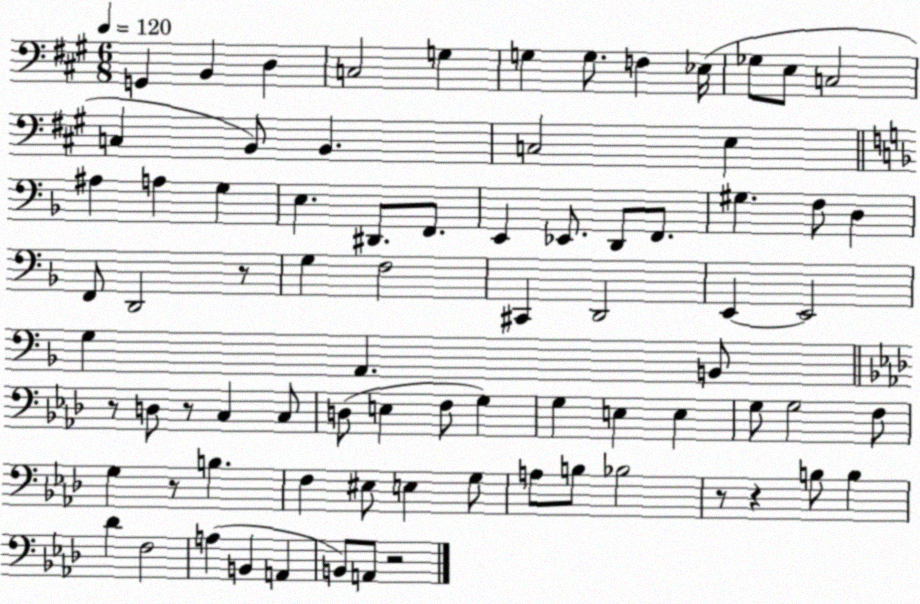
X:1
T:
M:6/8
L:1/8
Q:1/4=120
K:A clef=bass
=G,,2 B,,2 D,2 | =C,4 =G,2 | =G,2 =G,3/2 =F,2 (_E,/2 | _G, E, =C,4 |
=C,2 B,,) B,,3 | =C,4 E,2 ||
K:Dm clef=bass
^A,2 =A,2 G,2 | E,3 ^D,,3/2 F,,3/2 | E,,2 _E,,3/2 D,, F,,3/2 | ^G,3 F, D,2 |
F,, D,,4 z | G,2 F,4 | ^C,,2 D,,4 | E,,2- E,,4 |
G,2 A,,3 =B,, ||
K:Ab clef=bass
z =D, z C,2 C, | (=D, =E,2 F, G,2) | G,2 =E,2 =E,2 | G, G,4 F, |
G,2 z =B,3 | F,2 ^E, =E,2 G, | =A, =B, _B,4 | z z2 =B, =B,2 |
D2 F,4 | (=A,2 =B,,2 =A,,2 | =B,,) =A,, z4 |]